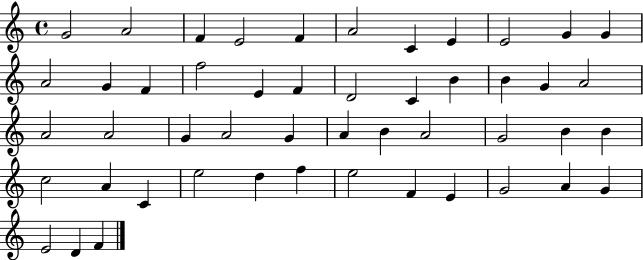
{
  \clef treble
  \time 4/4
  \defaultTimeSignature
  \key c \major
  g'2 a'2 | f'4 e'2 f'4 | a'2 c'4 e'4 | e'2 g'4 g'4 | \break a'2 g'4 f'4 | f''2 e'4 f'4 | d'2 c'4 b'4 | b'4 g'4 a'2 | \break a'2 a'2 | g'4 a'2 g'4 | a'4 b'4 a'2 | g'2 b'4 b'4 | \break c''2 a'4 c'4 | e''2 d''4 f''4 | e''2 f'4 e'4 | g'2 a'4 g'4 | \break e'2 d'4 f'4 | \bar "|."
}